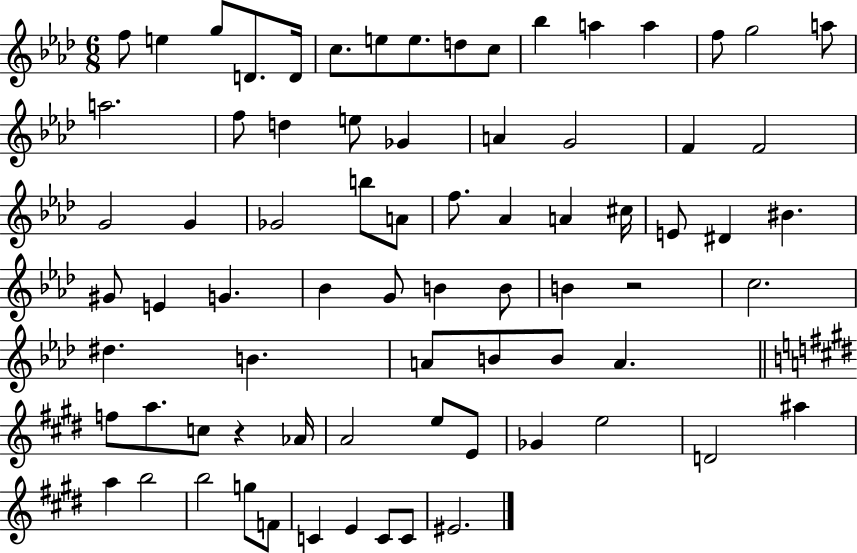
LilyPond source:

{
  \clef treble
  \numericTimeSignature
  \time 6/8
  \key aes \major
  f''8 e''4 g''8 d'8. d'16 | c''8. e''8 e''8. d''8 c''8 | bes''4 a''4 a''4 | f''8 g''2 a''8 | \break a''2. | f''8 d''4 e''8 ges'4 | a'4 g'2 | f'4 f'2 | \break g'2 g'4 | ges'2 b''8 a'8 | f''8. aes'4 a'4 cis''16 | e'8 dis'4 bis'4. | \break gis'8 e'4 g'4. | bes'4 g'8 b'4 b'8 | b'4 r2 | c''2. | \break dis''4. b'4. | a'8 b'8 b'8 a'4. | \bar "||" \break \key e \major f''8 a''8. c''8 r4 aes'16 | a'2 e''8 e'8 | ges'4 e''2 | d'2 ais''4 | \break a''4 b''2 | b''2 g''8 f'8 | c'4 e'4 c'8 c'8 | eis'2. | \break \bar "|."
}